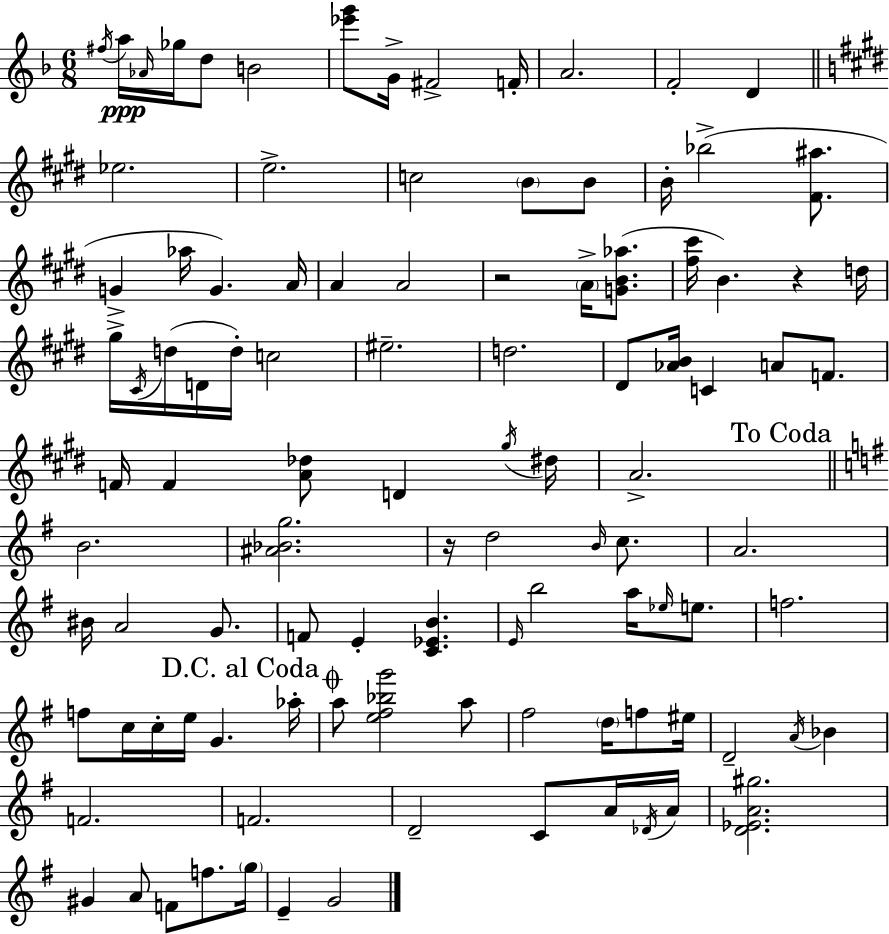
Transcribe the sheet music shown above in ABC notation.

X:1
T:
M:6/8
L:1/8
K:Dm
{/^f/2} !ppp!a/2 {_A/2} _g/2 d =B4 | [_e'g'] !accent!G/2 !accent!^F4 .=F/2 | A6 | .F4 D2 ||
K:E
_e6 | !accent!e6 | =c4 B B | .B/2 (!accent!_b4 [F^a]3/2 |
!accent!=G2 _a/2 =G3) =A/2 | A2 A4 | z4 !accent!A/2 ([=GB_a]3/2 | [fc']/2 B3) z2 =d/2 |
!accent!g/2 {/C/2} (=d/2 =D/2 .=d/2) =c4 | !tenuto!^e6 | =d6 | D [_AB]/2 =C2 =A =F3/2 |
=F/2 =F2 [A_d] =D2 {/g/2} ^d/2 | !accent!A6 "^To Coda"||
K:G
B6 | [^A_Bg]6 | z/2 d4 {B/2} c3/2 | A6 |
^B/2 A4 G3/2 | =F .E2 [C_EB]3 | {E/2} b4 a/2 {_e/2} =e3/2 | =f6 |
=f c/2 .c/2 e/2 G3 ._a/2 "^D.C. al Coda"| !coda!a [ef_bg']4 a | f4 d/2 =f ^e/2 | !tenuto!D4 {/A/2} _B2 |
=F6 | =F6 | !tenuto!D4 C A/2 {/_D/2} A/2 | [D_EA^g]6 |
^G2 A =F =f3/2 =g/2 | !tenuto!E2 G4 |]